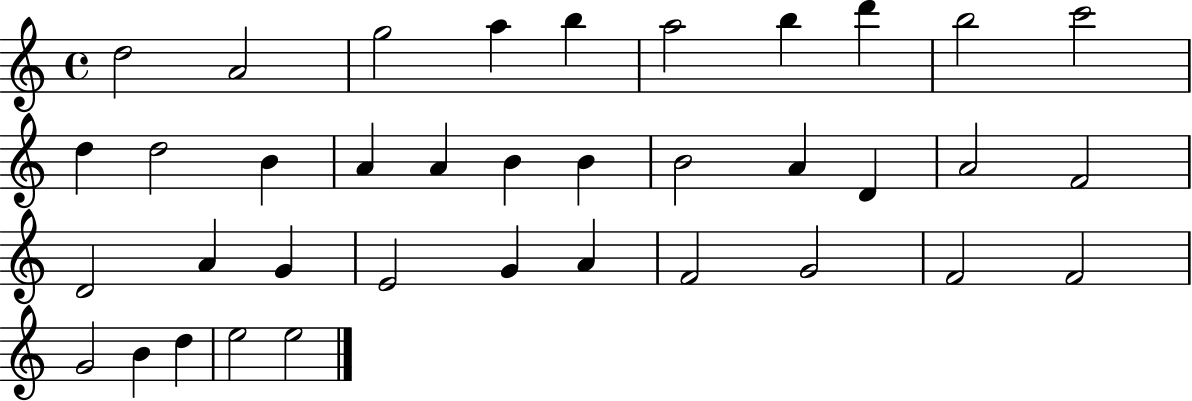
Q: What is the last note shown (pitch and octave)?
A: E5